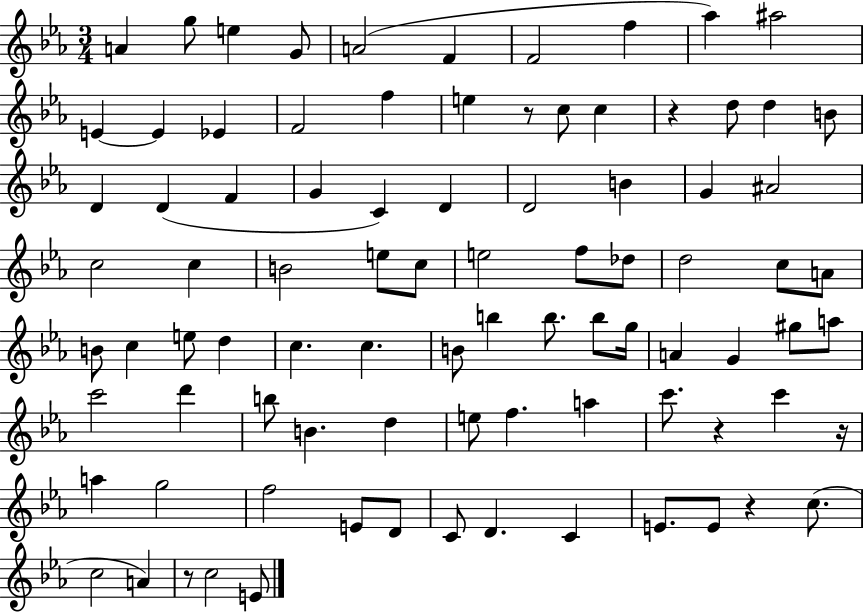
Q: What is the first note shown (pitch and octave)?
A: A4